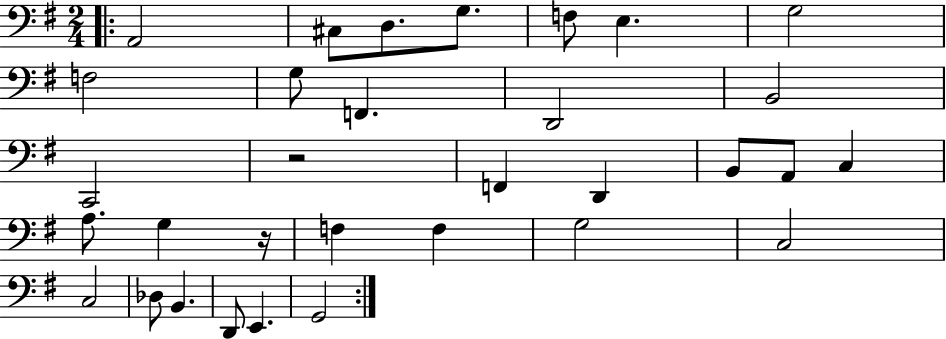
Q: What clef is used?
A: bass